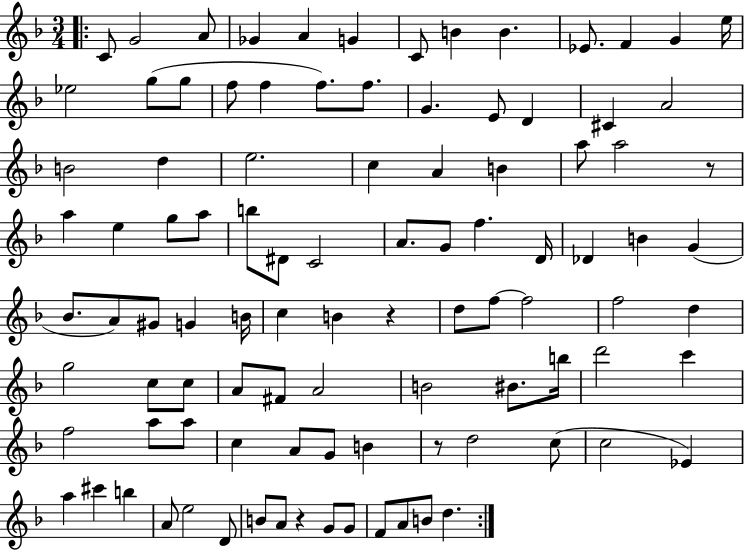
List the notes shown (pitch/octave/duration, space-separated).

C4/e G4/h A4/e Gb4/q A4/q G4/q C4/e B4/q B4/q. Eb4/e. F4/q G4/q E5/s Eb5/h G5/e G5/e F5/e F5/q F5/e. F5/e. G4/q. E4/e D4/q C#4/q A4/h B4/h D5/q E5/h. C5/q A4/q B4/q A5/e A5/h R/e A5/q E5/q G5/e A5/e B5/e D#4/e C4/h A4/e. G4/e F5/q. D4/s Db4/q B4/q G4/q Bb4/e. A4/e G#4/e G4/q B4/s C5/q B4/q R/q D5/e F5/e F5/h F5/h D5/q G5/h C5/e C5/e A4/e F#4/e A4/h B4/h B#4/e. B5/s D6/h C6/q F5/h A5/e A5/e C5/q A4/e G4/e B4/q R/e D5/h C5/e C5/h Eb4/q A5/q C#6/q B5/q A4/e E5/h D4/e B4/e A4/e R/q G4/e G4/e F4/e A4/e B4/e D5/q.